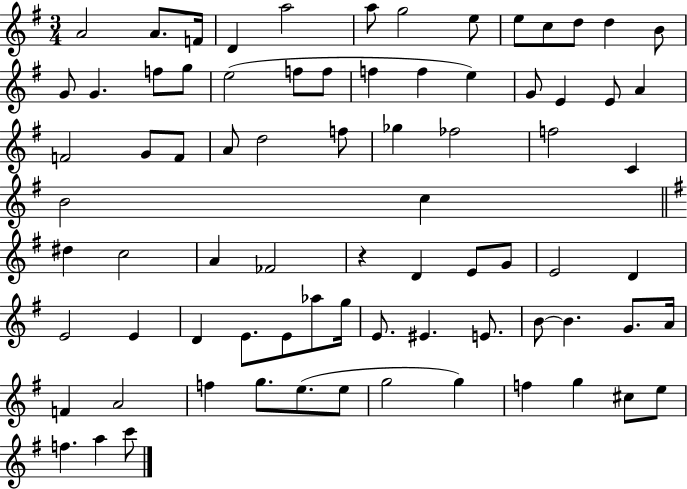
A4/h A4/e. F4/s D4/q A5/h A5/e G5/h E5/e E5/e C5/e D5/e D5/q B4/e G4/e G4/q. F5/e G5/e E5/h F5/e F5/e F5/q F5/q E5/q G4/e E4/q E4/e A4/q F4/h G4/e F4/e A4/e D5/h F5/e Gb5/q Fb5/h F5/h C4/q B4/h C5/q D#5/q C5/h A4/q Fb4/h R/q D4/q E4/e G4/e E4/h D4/q E4/h E4/q D4/q E4/e. E4/e Ab5/e G5/s E4/e. E#4/q. E4/e. B4/e B4/q. G4/e. A4/s F4/q A4/h F5/q G5/e. E5/e. E5/e G5/h G5/q F5/q G5/q C#5/e E5/e F5/q. A5/q C6/e